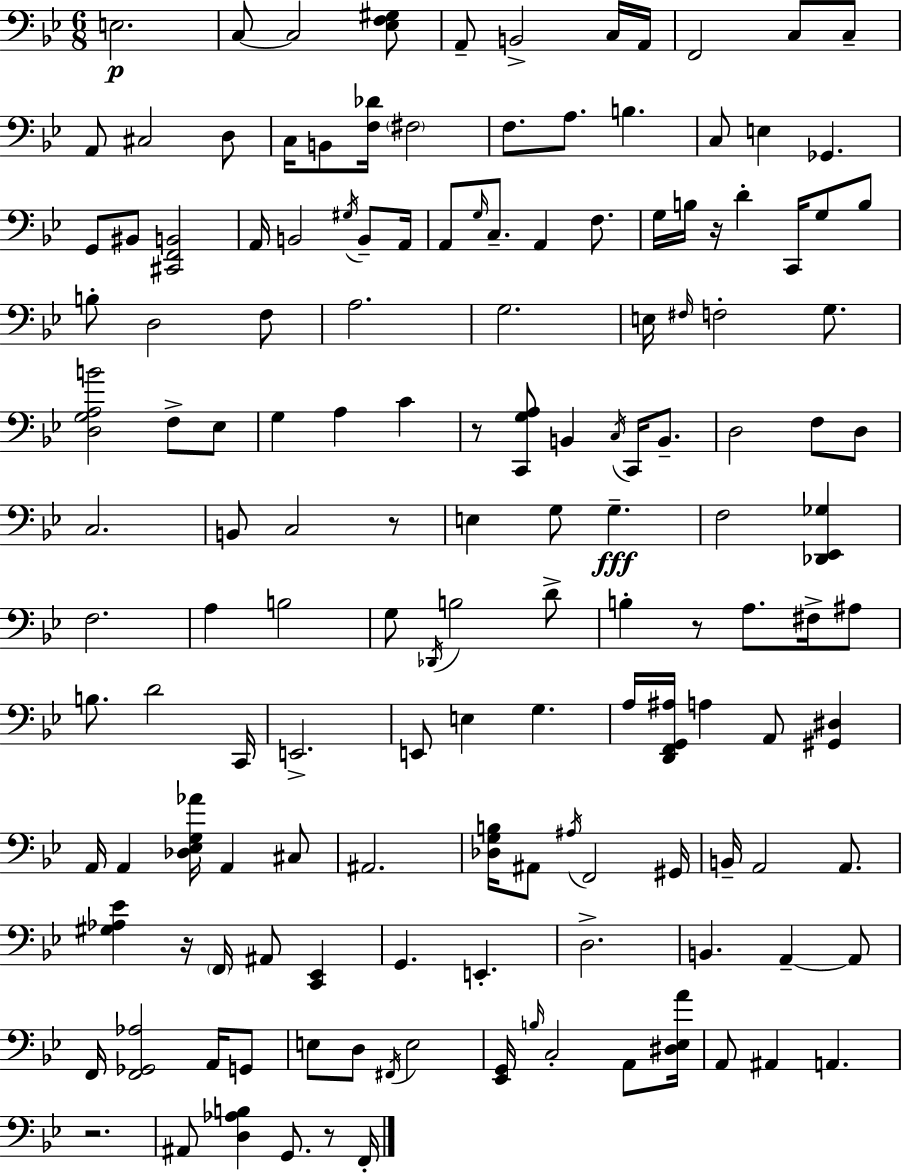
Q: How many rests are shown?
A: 7